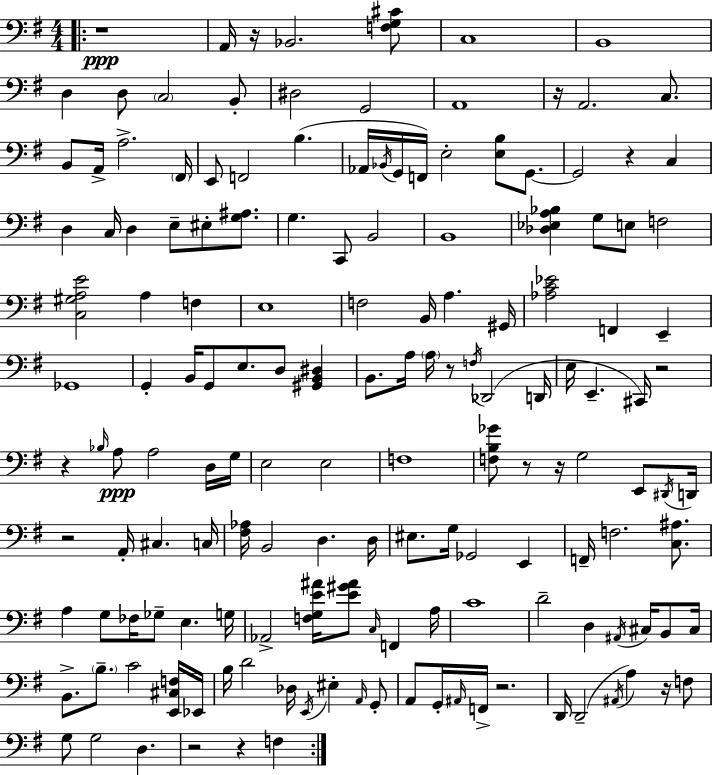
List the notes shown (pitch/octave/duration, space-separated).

R/w A2/s R/s Bb2/h. [F3,G3,C#4]/e C3/w B2/w D3/q D3/e C3/h B2/e D#3/h G2/h A2/w R/s A2/h. C3/e. B2/e A2/s A3/h. F#2/s E2/e F2/h B3/q. Ab2/s {Bb2/s} G2/s F2/s E3/h [E3,B3]/e G2/e. G2/h R/q C3/q D3/q C3/s D3/q E3/e E#3/e [G3,A#3]/e. G3/q. C2/e B2/h B2/w [Db3,Eb3,A3,Bb3]/q G3/e E3/e F3/h [C3,G#3,A3,E4]/h A3/q F3/q E3/w F3/h B2/s A3/q. G#2/s [Ab3,C4,Eb4]/h F2/q E2/q Gb2/w G2/q B2/s G2/e E3/e. D3/e [G#2,B2,D#3]/q B2/e. A3/s A3/s R/e {F3/s} Db2/h D2/s E3/s E2/q. C#2/s R/h R/q {Bb3/s} A3/e A3/h D3/s G3/s E3/h E3/h F3/w [F3,B3,Gb4]/e R/e R/s G3/h E2/e {D#2/s} D2/s R/h A2/s C#3/q. C3/s [F#3,Ab3]/s B2/h D3/q. D3/s E#3/e. G3/s Gb2/h E2/q F2/s F3/h. [C3,A#3]/e. A3/q G3/e Fb3/s Gb3/e E3/q. G3/s Ab2/h [F3,G3,E4,A#4]/s [E4,G#4,A#4]/e {C3/s} F2/q A3/s C4/w D4/h D3/q {A#2/s} C#3/s B2/e C#3/s B2/e. B3/e. C4/h [E2,C#3,F3]/s Eb2/s B3/s D4/h Db3/s {E2/s} E#3/q {A2/s} G2/e A2/e G2/s {A#2/s} F2/s R/h. D2/s D2/h {A#2/s} A3/q R/s F3/e G3/e G3/h D3/q. R/h R/q F3/q